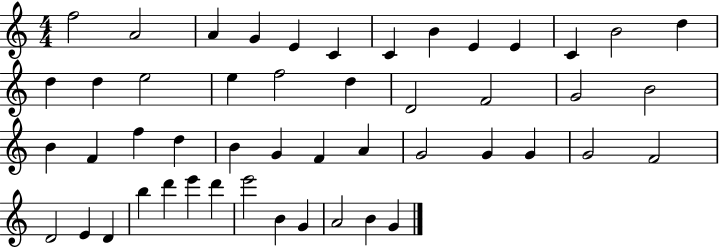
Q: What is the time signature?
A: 4/4